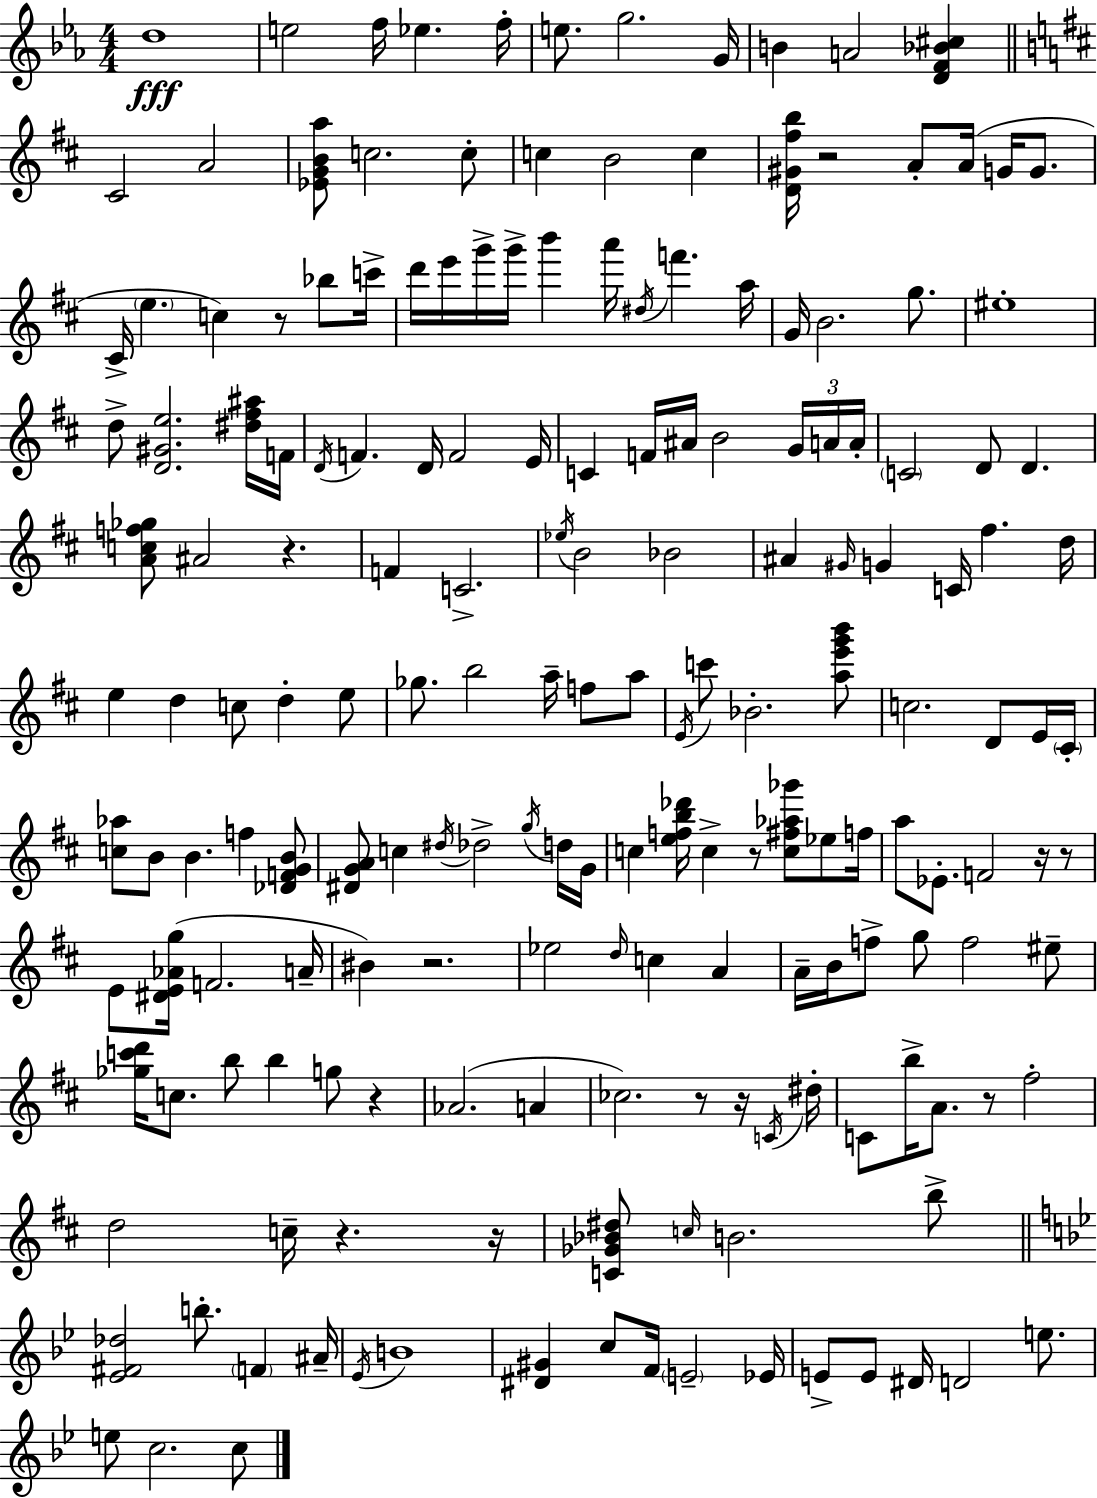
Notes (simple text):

D5/w E5/h F5/s Eb5/q. F5/s E5/e. G5/h. G4/s B4/q A4/h [D4,F4,Bb4,C#5]/q C#4/h A4/h [Eb4,G4,B4,A5]/e C5/h. C5/e C5/q B4/h C5/q [D4,G#4,F#5,B5]/s R/h A4/e A4/s G4/s G4/e. C#4/s E5/q. C5/q R/e Bb5/e C6/s D6/s E6/s G6/s G6/s B6/q A6/s {D#5/s} F6/q. A5/s G4/s B4/h. G5/e. E#5/w D5/e [D4,G#4,E5]/h. [D#5,F#5,A#5]/s F4/s {D4/s} F4/q. D4/s F4/h E4/s C4/q F4/s A#4/s B4/h 3(G4/s A4/s A4/s) C4/h D4/e D4/q. [A4,C5,F5,Gb5]/e A#4/h R/q. F4/q C4/h. {Eb5/s} B4/h Bb4/h A#4/q {G#4/s} G4/q C4/s F#5/q. D5/s E5/q D5/q C5/e D5/q E5/e Gb5/e. B5/h A5/s F5/e A5/e {E4/s} C6/e Bb4/h. [A5,E6,G6,B6]/e C5/h. D4/e E4/s C#4/s [C5,Ab5]/e B4/e B4/q. F5/q [Db4,F4,G4,B4]/e [D#4,G4,A4]/e C5/q {D#5/s} Db5/h {G5/s} D5/s G4/s C5/q [E5,F5,B5,Db6]/s C5/q R/e [C5,F#5,Ab5,Gb6]/e Eb5/e F5/s A5/e Eb4/e. F4/h R/s R/e E4/e [D#4,E4,Ab4,G5]/s F4/h. A4/s B#4/q R/h. Eb5/h {D5/s} C5/q A4/q A4/s B4/s F5/e G5/e F5/h E#5/e [Gb5,C6,D6]/s C5/e. B5/e B5/q G5/e R/q Ab4/h. A4/q Cb5/h. R/e R/s {C4/s} D#5/s C4/e B5/s A4/e. R/e F#5/h D5/h C5/s R/q. R/s [C4,Gb4,Bb4,D#5]/e {C5/s} B4/h. B5/e [Eb4,F#4,Db5]/h B5/e. F4/q A#4/s {Eb4/s} B4/w [D#4,G#4]/q C5/e F4/s E4/h Eb4/s E4/e E4/e D#4/s D4/h E5/e. E5/e C5/h. C5/e